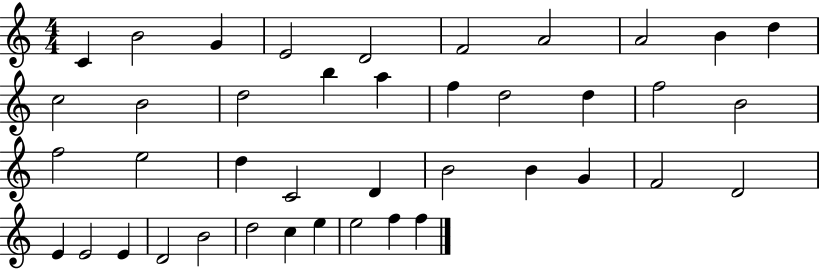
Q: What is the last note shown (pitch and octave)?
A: F5